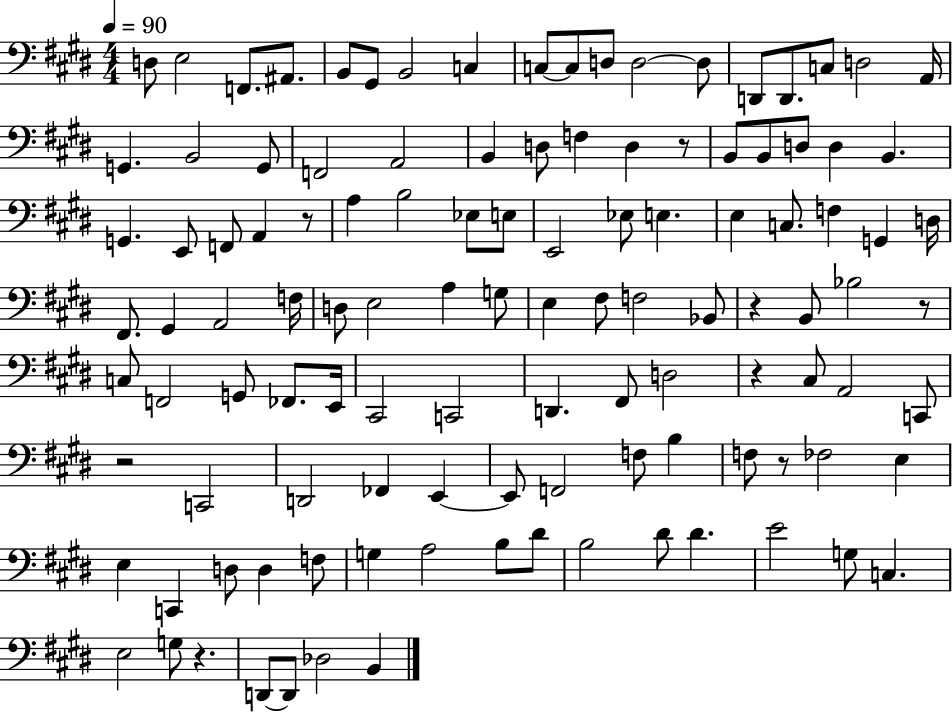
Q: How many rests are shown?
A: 8